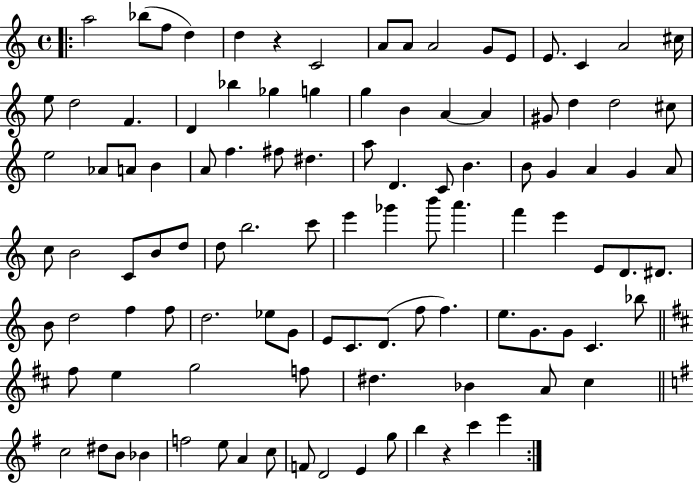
{
  \clef treble
  \time 4/4
  \defaultTimeSignature
  \key c \major
  \repeat volta 2 { \bar ".|:" a''2 bes''8( f''8 d''4) | d''4 r4 c'2 | a'8 a'8 a'2 g'8 e'8 | e'8. c'4 a'2 cis''16 | \break e''8 d''2 f'4. | d'4 bes''4 ges''4 g''4 | g''4 b'4 a'4~ a'4 | gis'8 d''4 d''2 cis''8 | \break e''2 aes'8 a'8 b'4 | a'8 f''4. fis''8 dis''4. | a''8 d'4. c'8 b'4. | b'8 g'4 a'4 g'4 a'8 | \break c''8 b'2 c'8 b'8 d''8 | d''8 b''2. c'''8 | e'''4 ges'''4 b'''8 a'''4. | f'''4 e'''4 e'8 d'8. dis'8. | \break b'8 d''2 f''4 f''8 | d''2. ees''8 g'8 | e'8 c'8. d'8.( f''8 f''4.) | e''8. g'8. g'8 c'4. bes''8 | \break \bar "||" \break \key b \minor fis''8 e''4 g''2 f''8 | dis''4. bes'4 a'8 cis''4 | \bar "||" \break \key e \minor c''2 dis''8 b'8 bes'4 | f''2 e''8 a'4 c''8 | f'8 d'2 e'4 g''8 | b''4 r4 c'''4 e'''4 | \break }
}